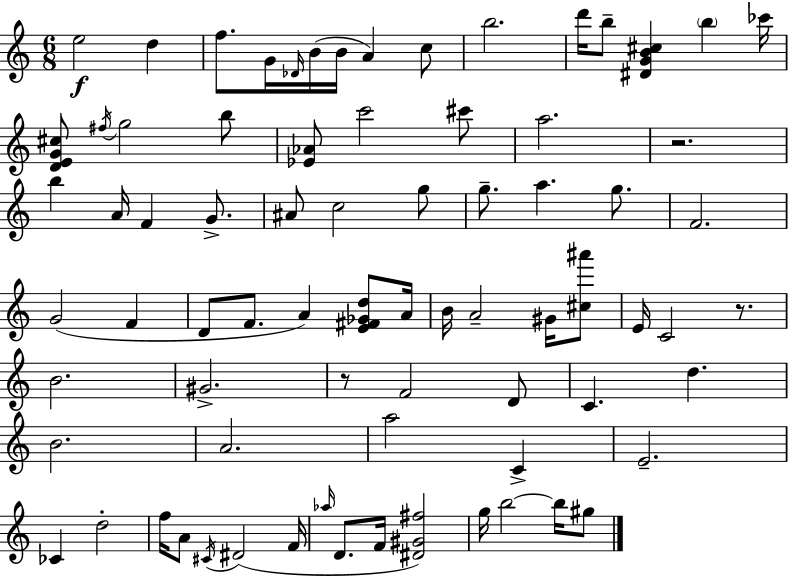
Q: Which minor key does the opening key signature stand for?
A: A minor